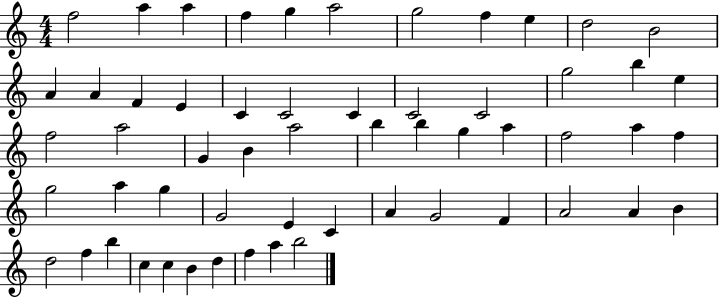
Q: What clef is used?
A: treble